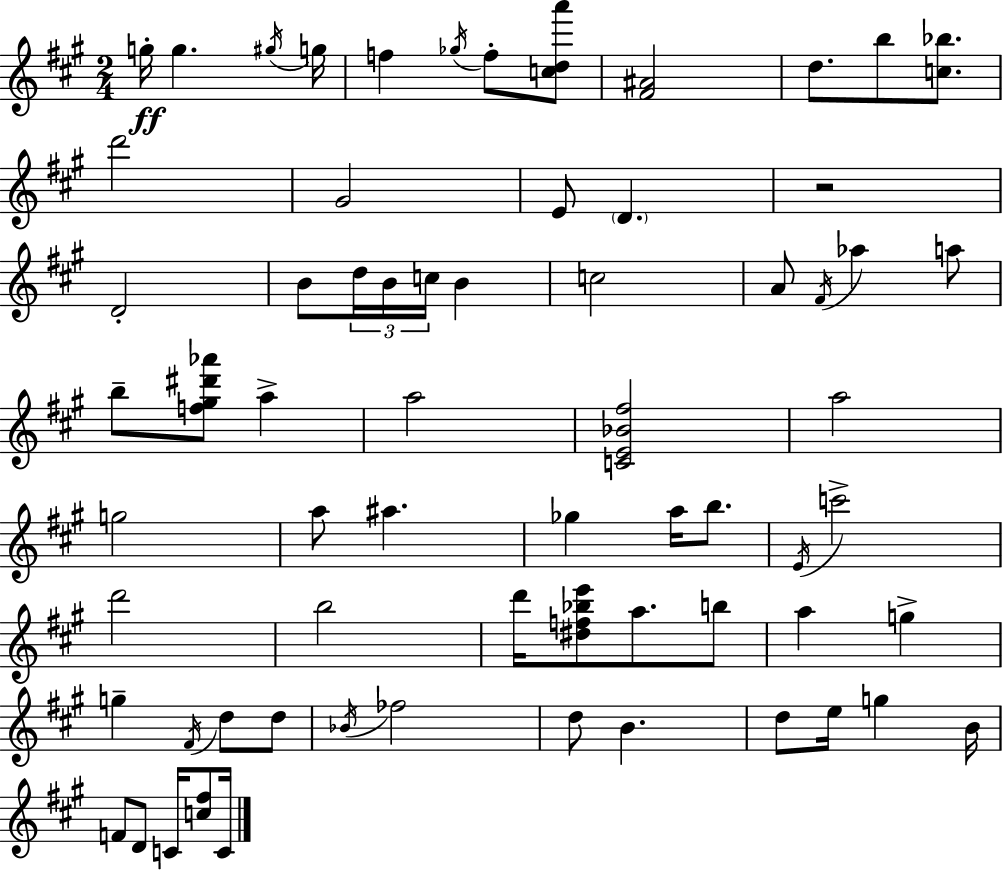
X:1
T:
M:2/4
L:1/8
K:A
!ff!.=g/2 =g3 {/^g/2} =g/2 | =f2 {/_g/2} .=f [=cda'] | [F^A]4 | d3/2 b [=c_b]3/2 |
d'4 | G4 | E D3 | z4 |
.D4 | B (3d/2 B/2 =c/2 B2 | =c4 | A {/F/2} _a2 =a |
!tenuto!b [=fg^d'_a'] !accent!=a2 | a4 | [=CE_Bf]4 | a4 |
=g4 | a ^a3 | _g2 a/2 b3/2 | {/E/2} !accent!=c'4 |
d'4 | b4 | d'/2 [^d=f_be'] a3/2 =b | a2 !accent!=g2 |
!tenuto!=g2 {/F/2} d d | {/_B/2} _f4 | d B3 | d e/2 =g2 B/2 |
=F D =C/2 [=c^f] =C/2 |]